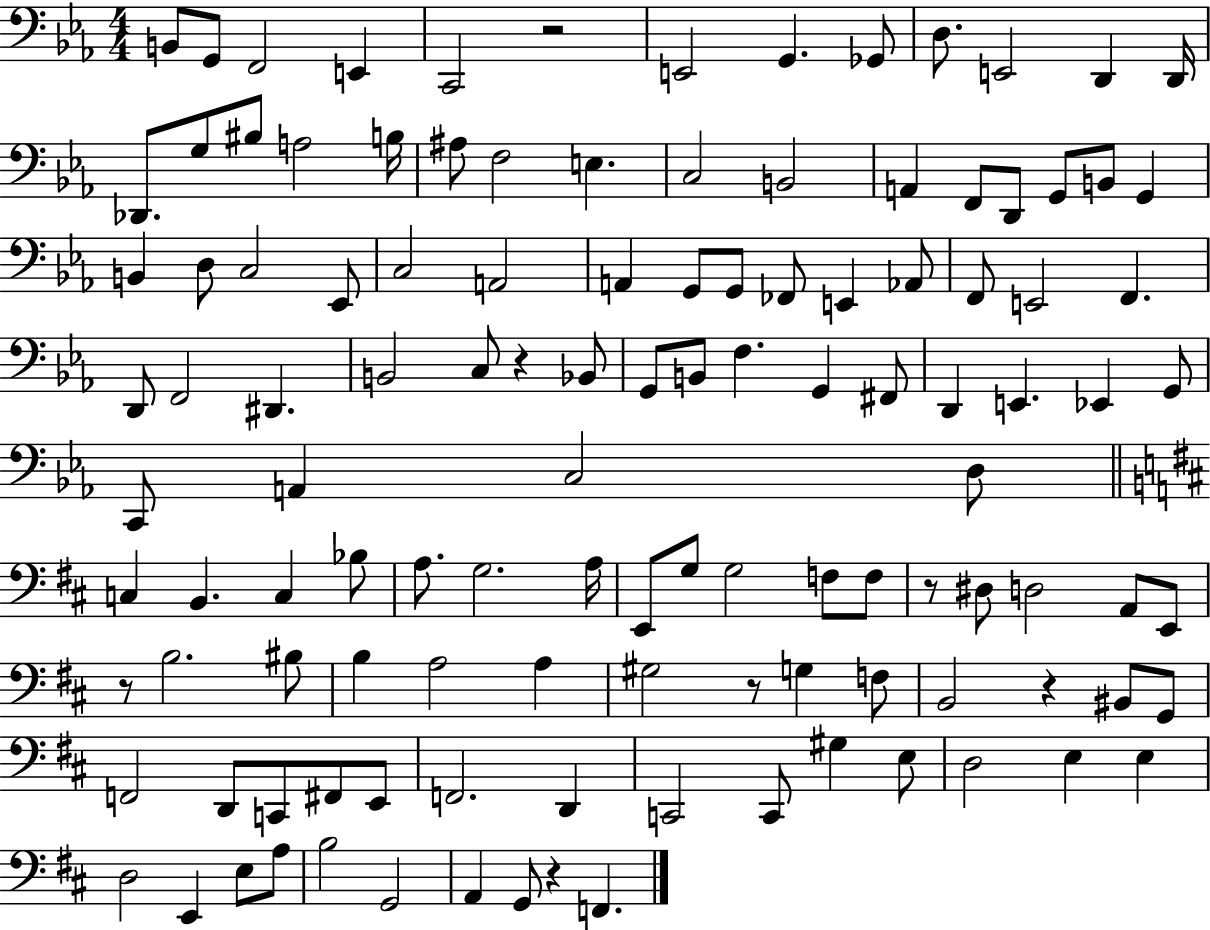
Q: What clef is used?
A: bass